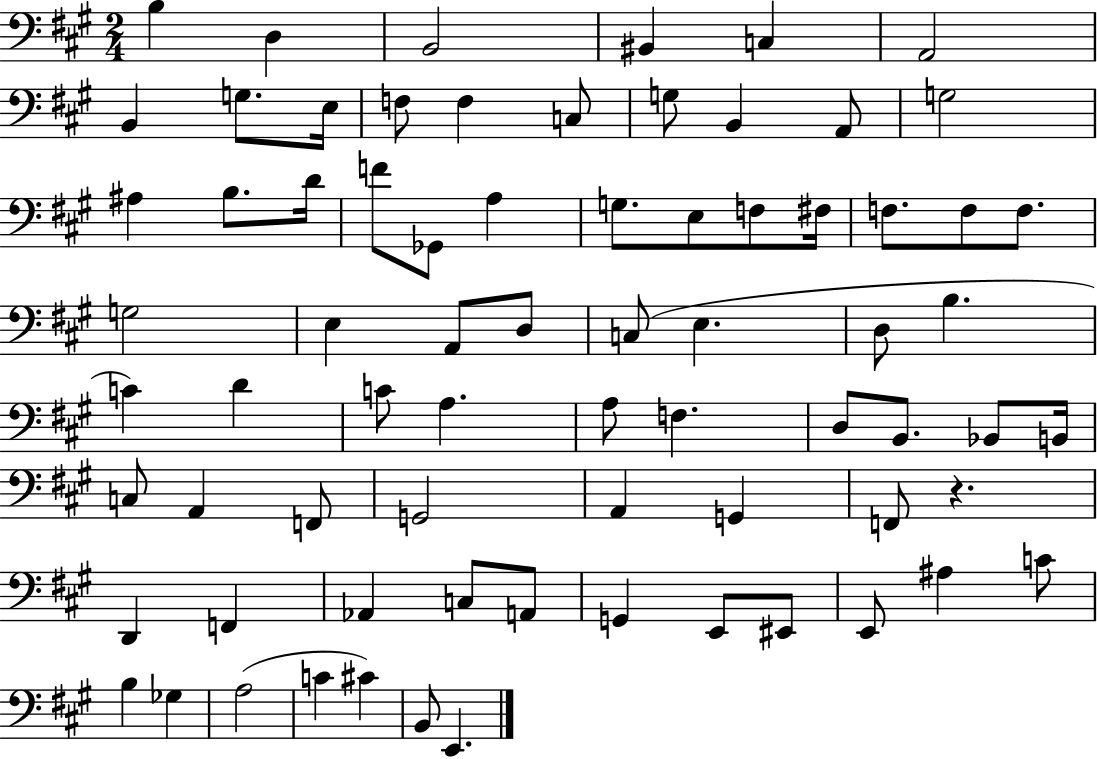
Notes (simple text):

B3/q D3/q B2/h B#2/q C3/q A2/h B2/q G3/e. E3/s F3/e F3/q C3/e G3/e B2/q A2/e G3/h A#3/q B3/e. D4/s F4/e Gb2/e A3/q G3/e. E3/e F3/e F#3/s F3/e. F3/e F3/e. G3/h E3/q A2/e D3/e C3/e E3/q. D3/e B3/q. C4/q D4/q C4/e A3/q. A3/e F3/q. D3/e B2/e. Bb2/e B2/s C3/e A2/q F2/e G2/h A2/q G2/q F2/e R/q. D2/q F2/q Ab2/q C3/e A2/e G2/q E2/e E#2/e E2/e A#3/q C4/e B3/q Gb3/q A3/h C4/q C#4/q B2/e E2/q.